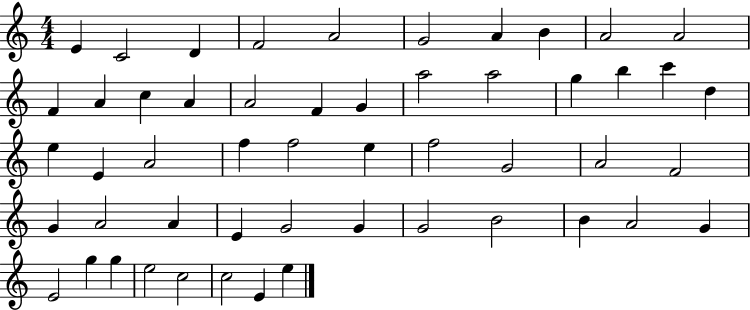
E4/q C4/h D4/q F4/h A4/h G4/h A4/q B4/q A4/h A4/h F4/q A4/q C5/q A4/q A4/h F4/q G4/q A5/h A5/h G5/q B5/q C6/q D5/q E5/q E4/q A4/h F5/q F5/h E5/q F5/h G4/h A4/h F4/h G4/q A4/h A4/q E4/q G4/h G4/q G4/h B4/h B4/q A4/h G4/q E4/h G5/q G5/q E5/h C5/h C5/h E4/q E5/q